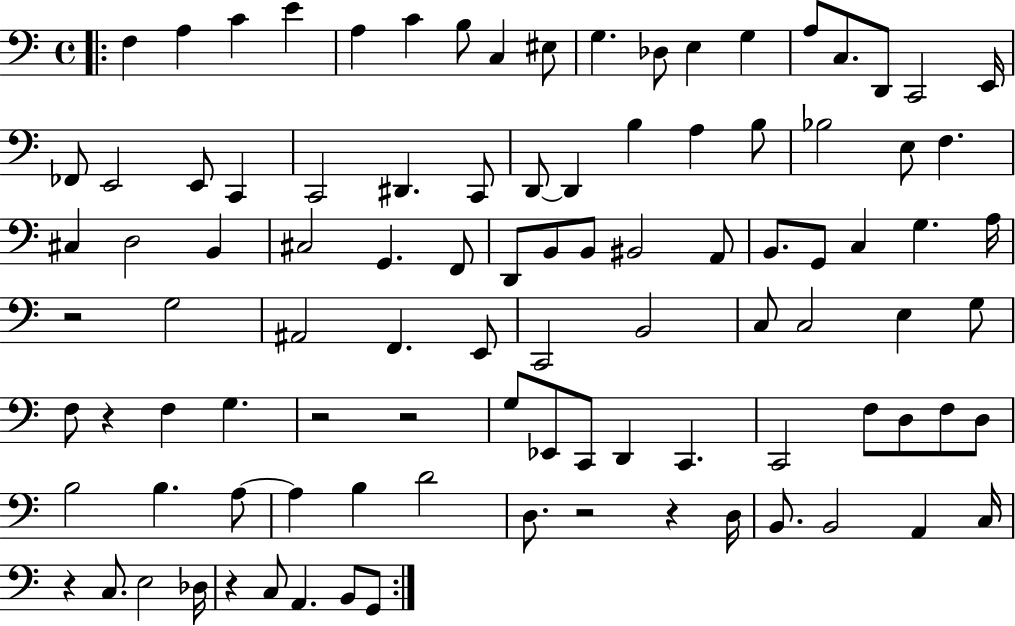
F3/q A3/q C4/q E4/q A3/q C4/q B3/e C3/q E#3/e G3/q. Db3/e E3/q G3/q A3/e C3/e. D2/e C2/h E2/s Fb2/e E2/h E2/e C2/q C2/h D#2/q. C2/e D2/e D2/q B3/q A3/q B3/e Bb3/h E3/e F3/q. C#3/q D3/h B2/q C#3/h G2/q. F2/e D2/e B2/e B2/e B#2/h A2/e B2/e. G2/e C3/q G3/q. A3/s R/h G3/h A#2/h F2/q. E2/e C2/h B2/h C3/e C3/h E3/q G3/e F3/e R/q F3/q G3/q. R/h R/h G3/e Eb2/e C2/e D2/q C2/q. C2/h F3/e D3/e F3/e D3/e B3/h B3/q. A3/e A3/q B3/q D4/h D3/e. R/h R/q D3/s B2/e. B2/h A2/q C3/s R/q C3/e. E3/h Db3/s R/q C3/e A2/q. B2/e G2/e